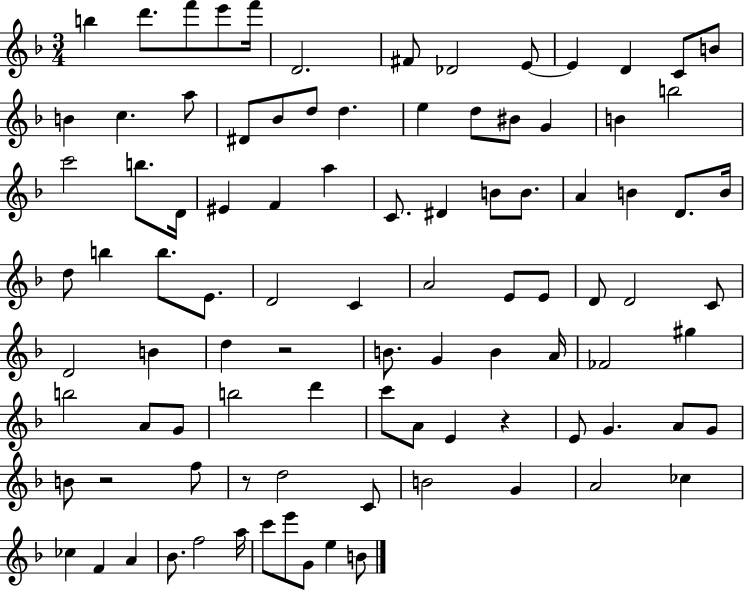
{
  \clef treble
  \numericTimeSignature
  \time 3/4
  \key f \major
  b''4 d'''8. f'''8 e'''8 f'''16 | d'2. | fis'8 des'2 e'8~ | e'4 d'4 c'8 b'8 | \break b'4 c''4. a''8 | dis'8 bes'8 d''8 d''4. | e''4 d''8 bis'8 g'4 | b'4 b''2 | \break c'''2 b''8. d'16 | eis'4 f'4 a''4 | c'8. dis'4 b'8 b'8. | a'4 b'4 d'8. b'16 | \break d''8 b''4 b''8. e'8. | d'2 c'4 | a'2 e'8 e'8 | d'8 d'2 c'8 | \break d'2 b'4 | d''4 r2 | b'8. g'4 b'4 a'16 | fes'2 gis''4 | \break b''2 a'8 g'8 | b''2 d'''4 | c'''8 a'8 e'4 r4 | e'8 g'4. a'8 g'8 | \break b'8 r2 f''8 | r8 d''2 c'8 | b'2 g'4 | a'2 ces''4 | \break ces''4 f'4 a'4 | bes'8. f''2 a''16 | c'''8 e'''8 g'8 e''4 b'8 | \bar "|."
}